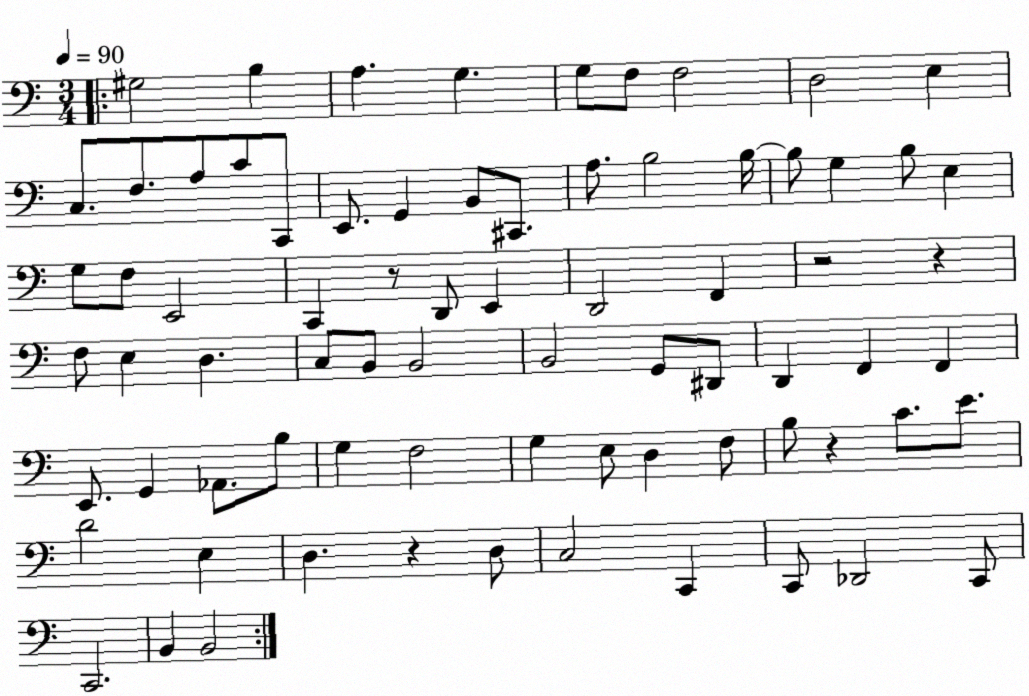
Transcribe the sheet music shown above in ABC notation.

X:1
T:
M:3/4
L:1/8
Q:1/4=90
K:C clef=bass
|: ^G,4 B,2 | A,3 G,3 | G, F, F,4 | D,4 E,2 |
C,3/2 F,3/2 A, C C,, | E,,3/2 G,,2 B,, ^C,,3/2 | A,3/2 B,4 B,/2- | B, G,2 B, E,2 |
G, F, E,,4 | C,,2 z D,, E,,2 | D,,4 F,,2 | z4 z2 |
F, E,2 D,3 | C, B,, B,,4 | B,,4 G,, ^D,, | D,,2 F,,2 F,,2 |
E,,3/2 G,,2 _A,,3/2 B, | G,2 F,4 | G,2 E, D,2 F, | B, z2 C3/2 E3/2 |
D4 E,2 | D,3 z2 D, | C,4 C,,2 | C,, _D,,4 C,, |
C,,6 | B,,2 B,,4 :|